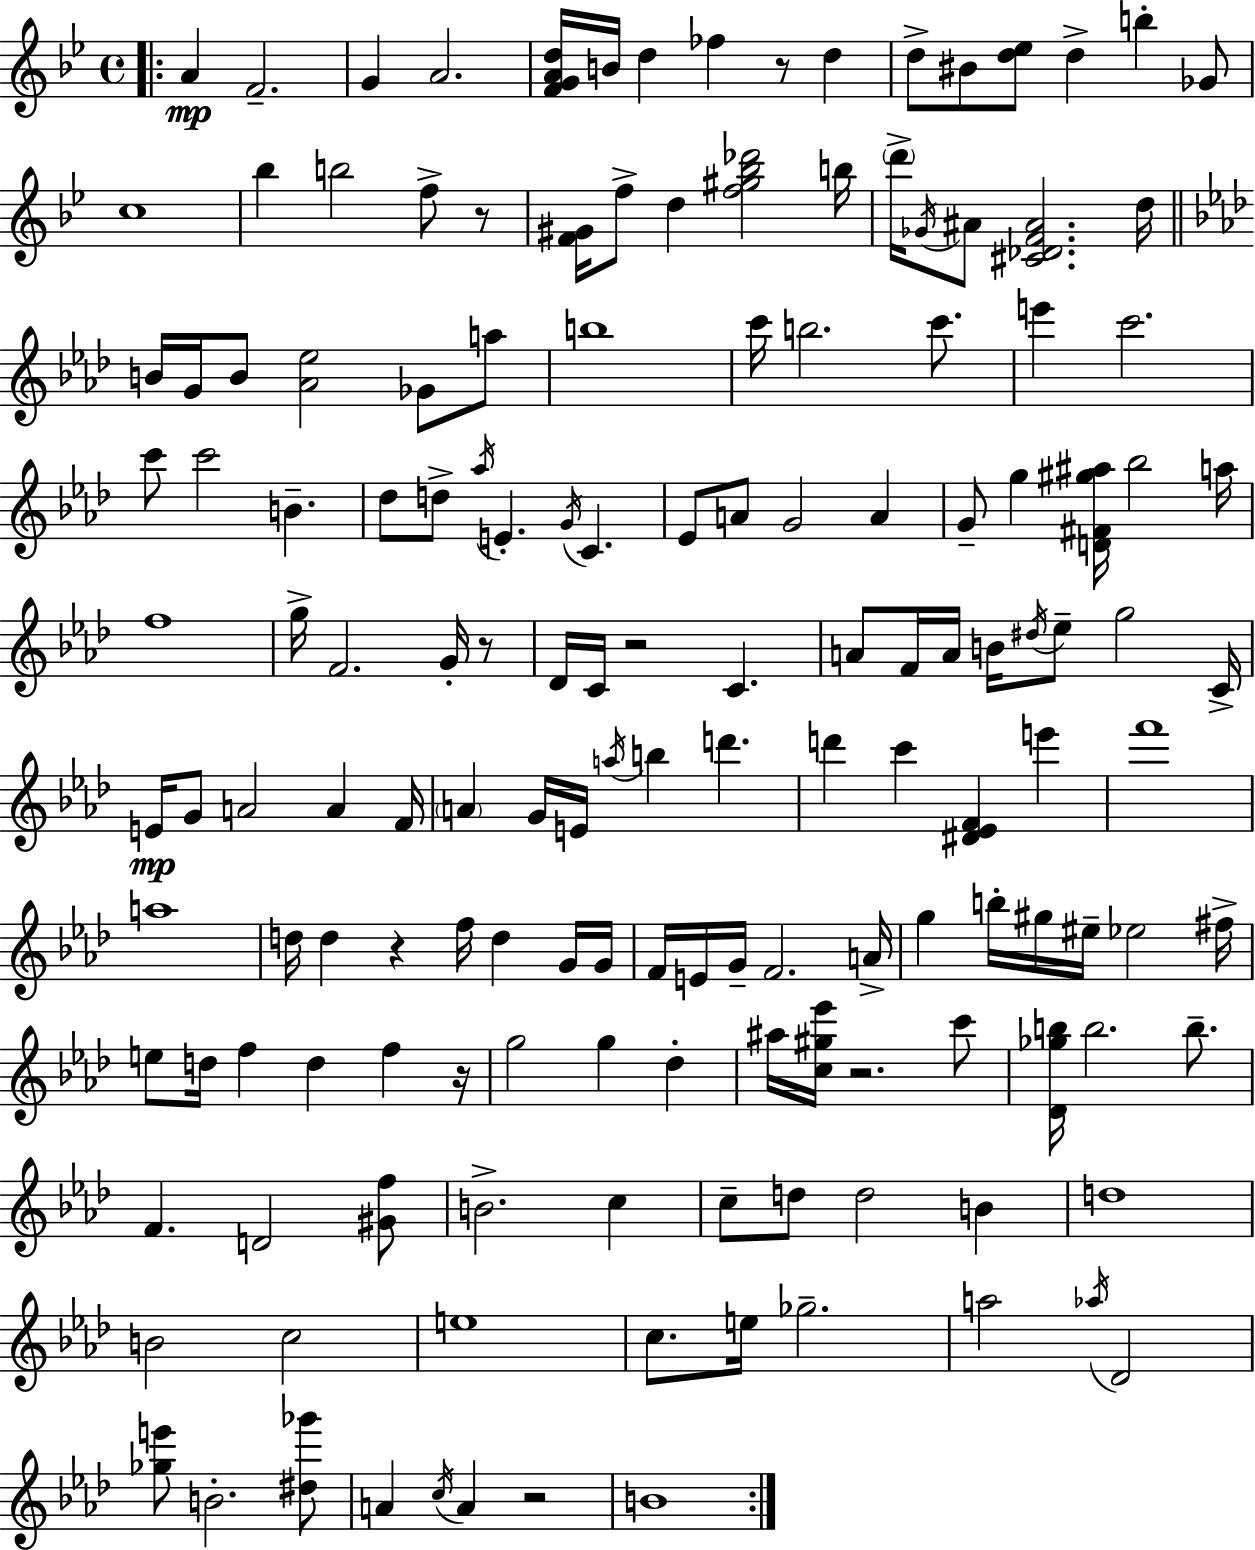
A4/q F4/h. G4/q A4/h. [F4,G4,A4,D5]/s B4/s D5/q Fb5/q R/e D5/q D5/e B#4/e [D5,Eb5]/e D5/q B5/q Gb4/e C5/w Bb5/q B5/h F5/e R/e [F4,G#4]/s F5/e D5/q [F5,G#5,Bb5,Db6]/h B5/s D6/s {Gb4/s} A#4/e [C#4,Db4,F4,A#4]/h. D5/s B4/s G4/s B4/e [Ab4,Eb5]/h Gb4/e A5/e B5/w C6/s B5/h. C6/e. E6/q C6/h. C6/e C6/h B4/q. Db5/e D5/e {Ab5/s} E4/q. {G4/s} C4/q. Eb4/e A4/e G4/h A4/q G4/e G5/q [D4,F#4,G#5,A#5]/s Bb5/h A5/s F5/w G5/s F4/h. G4/s R/e Db4/s C4/s R/h C4/q. A4/e F4/s A4/s B4/s {D#5/s} Eb5/e G5/h C4/s E4/s G4/e A4/h A4/q F4/s A4/q G4/s E4/s {A5/s} B5/q D6/q. D6/q C6/q [D#4,Eb4,F4]/q E6/q F6/w A5/w D5/s D5/q R/q F5/s D5/q G4/s G4/s F4/s E4/s G4/s F4/h. A4/s G5/q B5/s G#5/s E#5/s Eb5/h F#5/s E5/e D5/s F5/q D5/q F5/q R/s G5/h G5/q Db5/q A#5/s [C5,G#5,Eb6]/s R/h. C6/e [Db4,Gb5,B5]/s B5/h. B5/e. F4/q. D4/h [G#4,F5]/e B4/h. C5/q C5/e D5/e D5/h B4/q D5/w B4/h C5/h E5/w C5/e. E5/s Gb5/h. A5/h {Ab5/s} Db4/h [Gb5,E6]/e B4/h. [D#5,Gb6]/e A4/q {C5/s} A4/q R/h B4/w